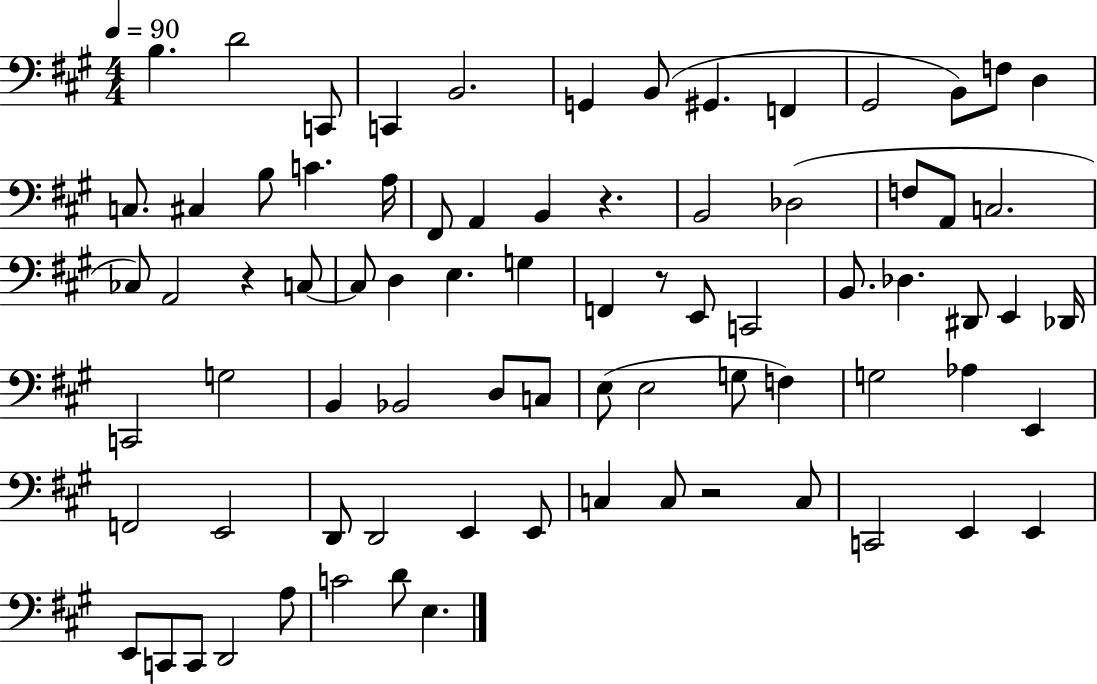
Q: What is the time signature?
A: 4/4